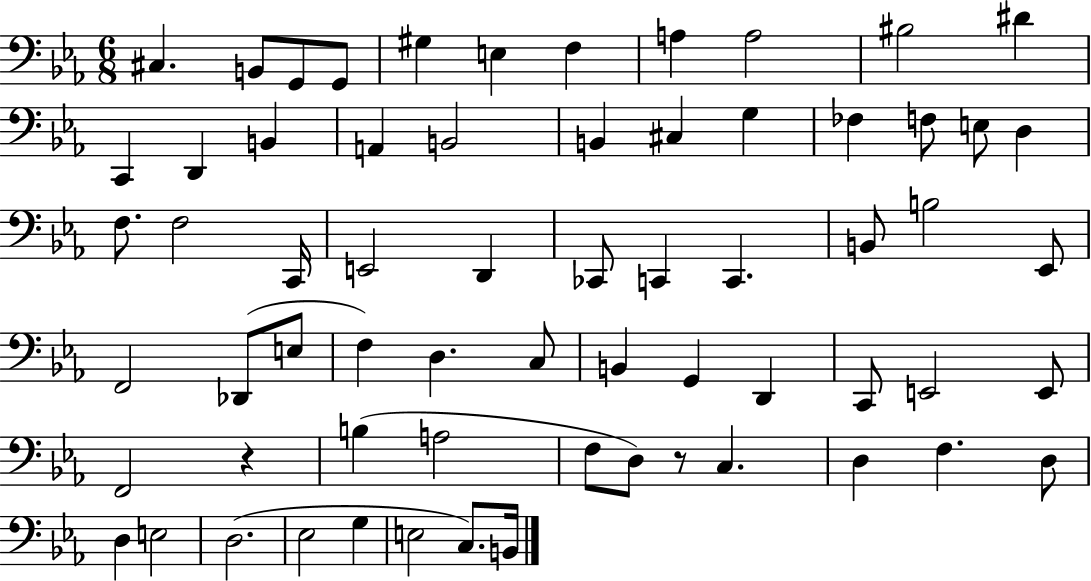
C#3/q. B2/e G2/e G2/e G#3/q E3/q F3/q A3/q A3/h B#3/h D#4/q C2/q D2/q B2/q A2/q B2/h B2/q C#3/q G3/q Fb3/q F3/e E3/e D3/q F3/e. F3/h C2/s E2/h D2/q Cb2/e C2/q C2/q. B2/e B3/h Eb2/e F2/h Db2/e E3/e F3/q D3/q. C3/e B2/q G2/q D2/q C2/e E2/h E2/e F2/h R/q B3/q A3/h F3/e D3/e R/e C3/q. D3/q F3/q. D3/e D3/q E3/h D3/h. Eb3/h G3/q E3/h C3/e. B2/s